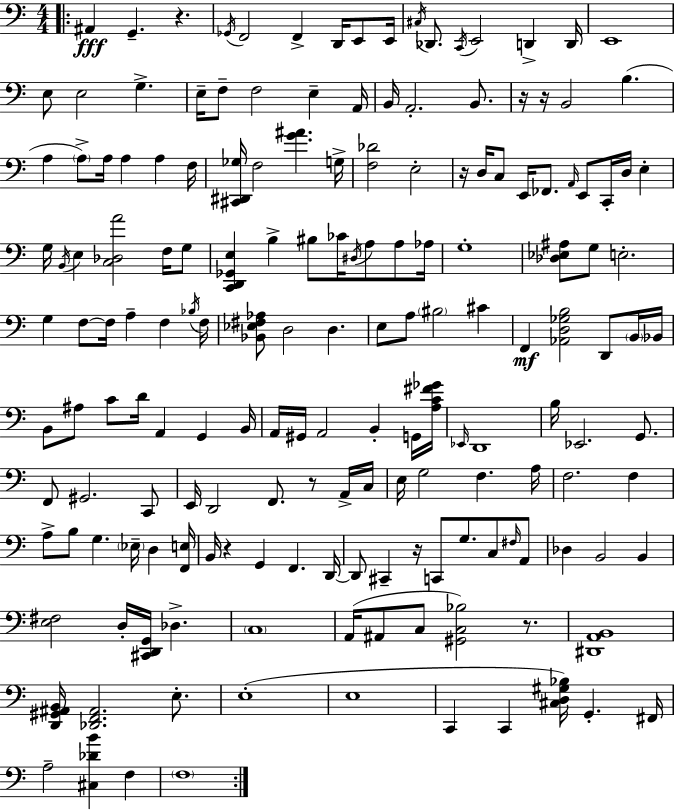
X:1
T:
M:4/4
L:1/8
K:Am clef=bass
|: !fff!^A,,2 !tenuto!G,,3 z3 | {/_G,,/2} F,,4 !accent!F,,2 D,,/2 E,, E,,/2 | {/^C,/2} _D,,3/2 {/=C,,/2} E,,4 !accent!=D,,2 =D,,/2 | E,,8 |
E, E,4 !accent!G,3 | !tenuto!E,/2 !tenuto!F, F,4 !tenuto!E,2 A,,/2 | B,,/2 .A,,6 B,,3/2 | z/2 z/2 B,,4 (B,3 |
A,2 !accent!A,) A,/2 A,2 A,2 F,/2 | [^C,,^D,,_G,]/2 F,4 [=G^A]3 !accent!=G,/2 | [F,_D]4 .E,4 | z/2 D,/2 C, E,,/2 _F,,3/2 {A,,/2} E,, .C,,/2 D,/2 .E,2 |
G,/2 {/B,,/2} E,2 [C,_D,A]4 F,/2 G, | [C,,D,,_G,,E,]2 !accent!B,2 ^B, _C/2 {/^D,/2} A, A, _A,/2 | .G,8 | [_D,_E,^A,] G, .=E,6 |
G,2 F,- F,/2 !tenuto!A,2 F,2 {/_B,/2} F,/2 | [_B,,_E,^F,_A,] D,4 D,3 | E, A, ^B,4 ^C2 | !mf!F,,2 [_A,,D,_G,B,]4 D,, B,,/2 _B,,/2 |
B,, ^A, C D/2 =A,,2 G,,2 B,,/2 | A,,/2 ^G,,/2 A,,4 .B,,2 =G,,/2 [A,C^F_G]/2 | {_E,,/2} D,,8 | B,/2 _E,,6 G,,3/2 |
F,, ^G,,6 C,, | E,,/2 D,,4 F,,3/2 z !accent!A,,/2 C,/2 | E,/2 G,4 F,3 A,/2 | F,6 F,2 |
!accent!A, B, G,3 !tenuto!_E,/2 D,2 [F,,=E,]/2 | B,,/2 z2 G,,2 F,,3 D,,/2- | D,, !tenuto!^C,,2 z/2 =C,, G,3/2 =C, {^F,/2} A,, | _D,2 B,,4 B,,2 |
[E,^F,]4 .D,/2 [^C,,D,,G,,]/2 !accent!_D,3 | C,8 | (A,,/2 ^A,, C, [^G,,C,_B,]4) z3/2 | [^D,,A,,B,,]8 |
[D,,^G,,^A,,B,,]/2 [_D,,F,,^A,,]6 .E,3/2 | (.E,8 | E,8 | C,,2 C,,2 [^C,D,^G,_B,]/2) .=G,,3 ^F,,/2 |
!tenuto!A,4 [^C,_DB]2 F,2 | F,8 :|